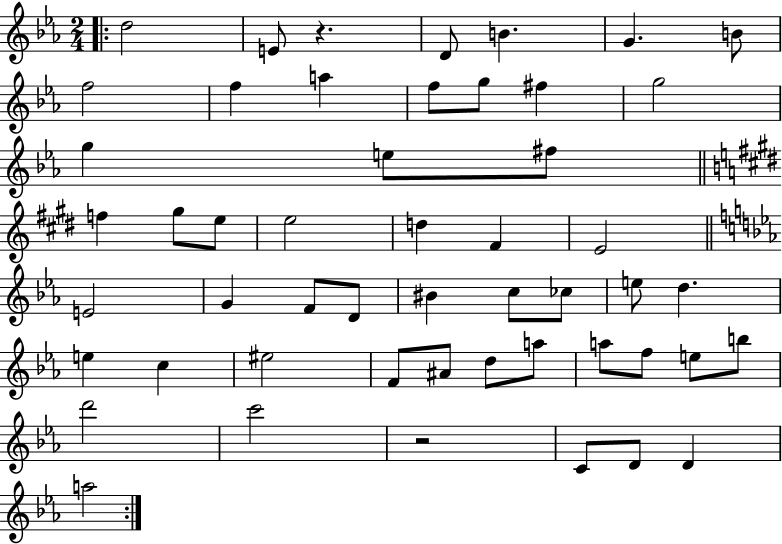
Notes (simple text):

D5/h E4/e R/q. D4/e B4/q. G4/q. B4/e F5/h F5/q A5/q F5/e G5/e F#5/q G5/h G5/q E5/e F#5/e F5/q G#5/e E5/e E5/h D5/q F#4/q E4/h E4/h G4/q F4/e D4/e B#4/q C5/e Cb5/e E5/e D5/q. E5/q C5/q E#5/h F4/e A#4/e D5/e A5/e A5/e F5/e E5/e B5/e D6/h C6/h R/h C4/e D4/e D4/q A5/h